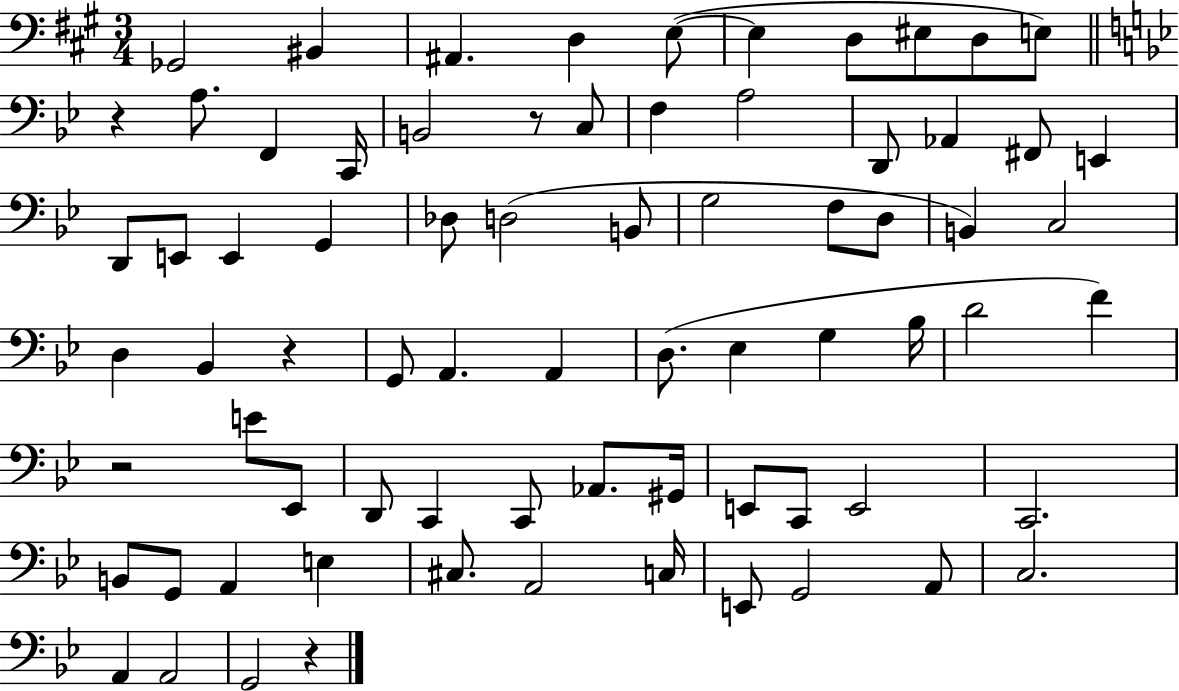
X:1
T:
M:3/4
L:1/8
K:A clef=bass
_G,,4 ^B,,2 | ^A,,3 D,2 (E,- | E,2 D, ^E, D, =E,) ||
K:Bb clef=bass
z2 A,3/2 F,,2 C,,/2 | =B,,4 z C, | F,2 A,4 | D,, _A,,2 ^F,, =E,,2 |
D,, =E,, =E,,2 G,,2 | _D, (=D,4 =B,, | G,4 F, D, | =B,,2) C,4 |
D,2 B,,2 z2 | G,, A,,3 A,,2 | (D,3/2 E,2 G,2 B,/2 | D4 F2) |
z4 =E _E,, | D,, C,,2 C,, _A,,3/2 ^G,,/2 | =E,, C,, =E,,4 | C,,6 |
=B,, G,, A,,2 =E,2 | ^C,3/2 A,,4 =C,/2 | =E,, G,,4 A,, | C,6 |
A,,2 A,,4 | G,,4 z2 |]